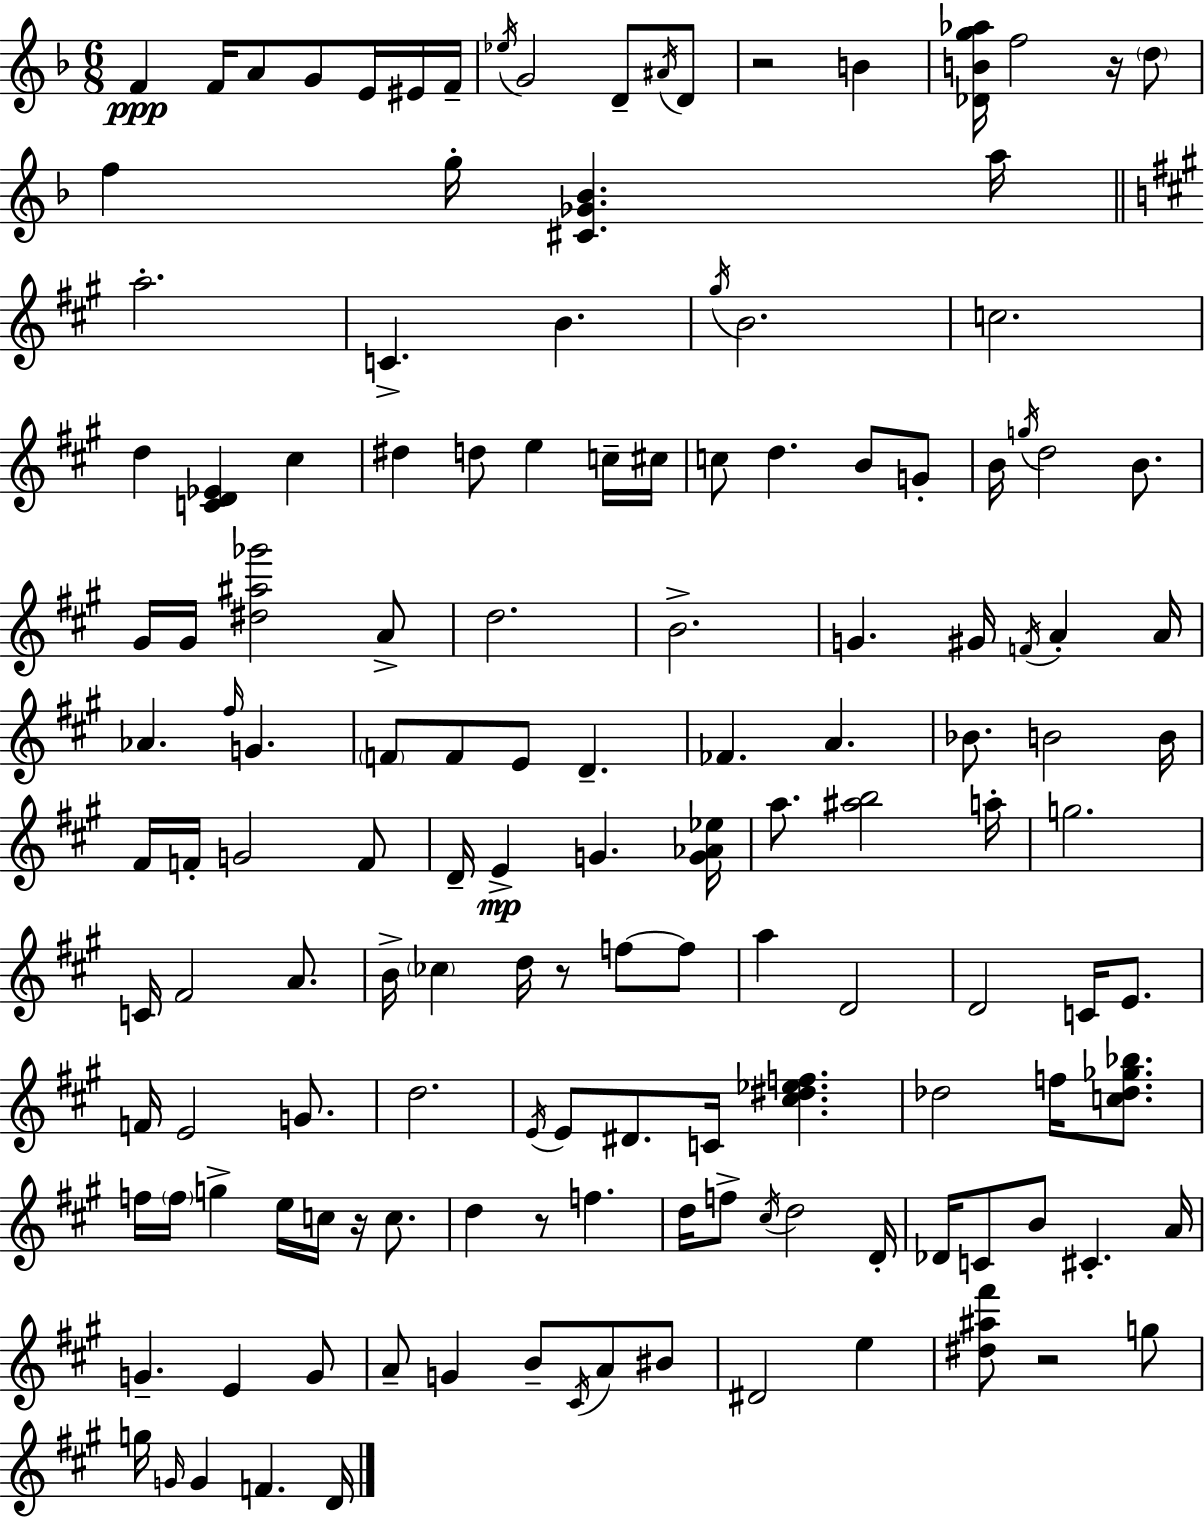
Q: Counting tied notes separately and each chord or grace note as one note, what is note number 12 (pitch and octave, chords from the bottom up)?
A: D4